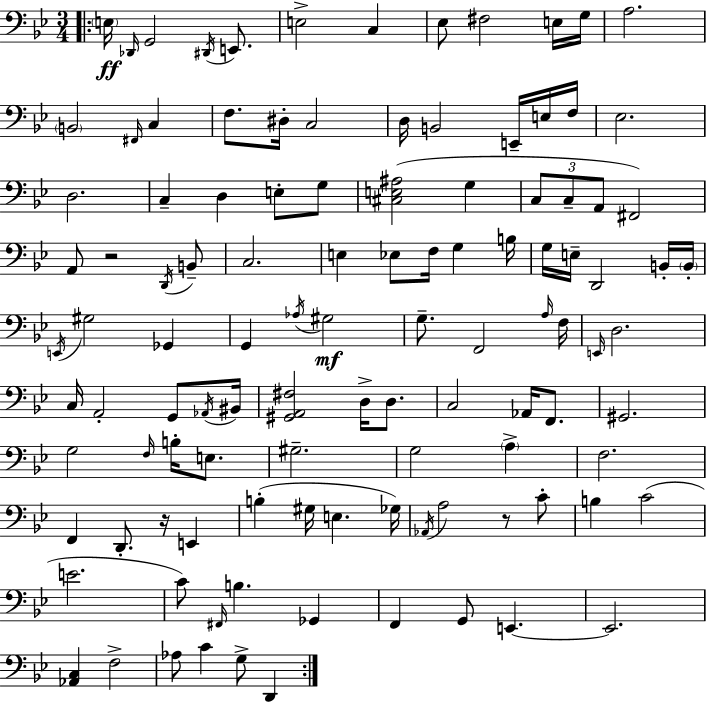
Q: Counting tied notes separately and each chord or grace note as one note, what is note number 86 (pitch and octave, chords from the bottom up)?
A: G#3